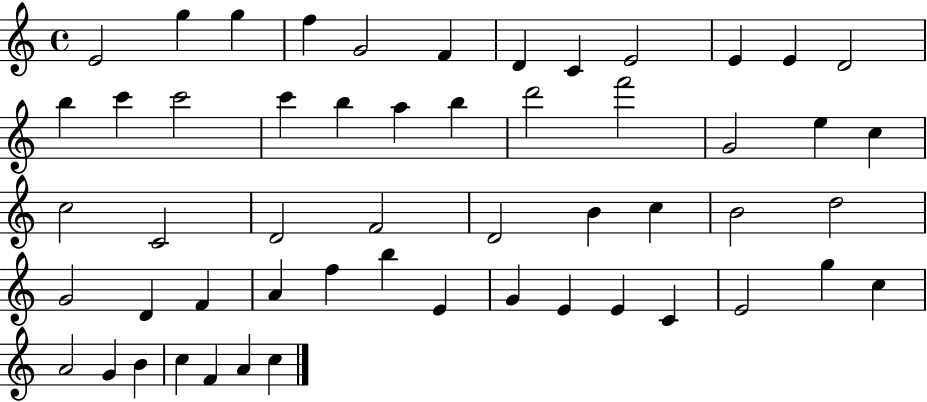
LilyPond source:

{
  \clef treble
  \time 4/4
  \defaultTimeSignature
  \key c \major
  e'2 g''4 g''4 | f''4 g'2 f'4 | d'4 c'4 e'2 | e'4 e'4 d'2 | \break b''4 c'''4 c'''2 | c'''4 b''4 a''4 b''4 | d'''2 f'''2 | g'2 e''4 c''4 | \break c''2 c'2 | d'2 f'2 | d'2 b'4 c''4 | b'2 d''2 | \break g'2 d'4 f'4 | a'4 f''4 b''4 e'4 | g'4 e'4 e'4 c'4 | e'2 g''4 c''4 | \break a'2 g'4 b'4 | c''4 f'4 a'4 c''4 | \bar "|."
}